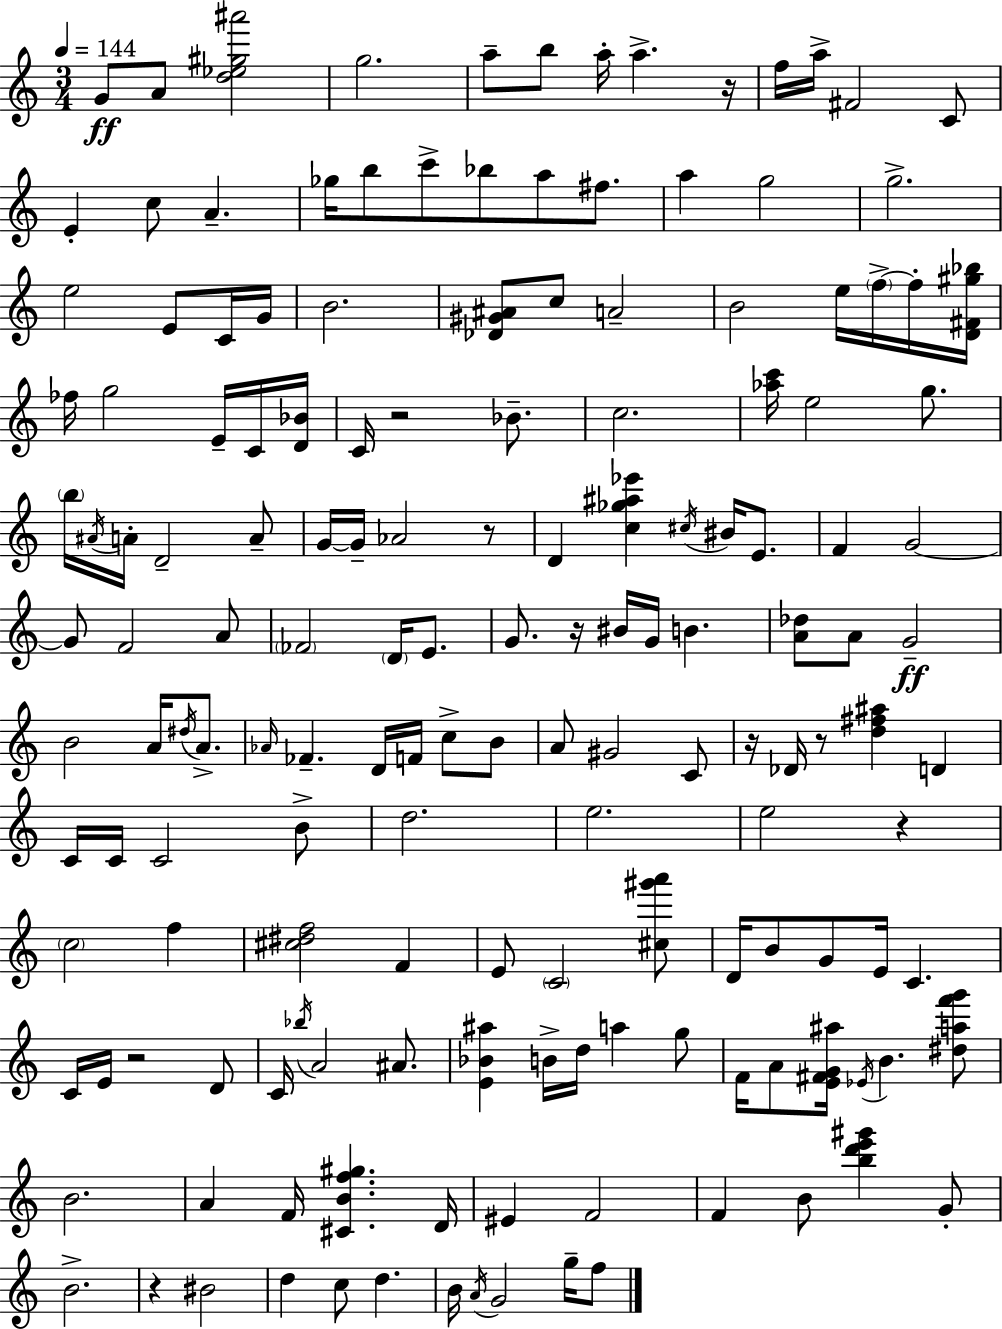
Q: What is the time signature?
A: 3/4